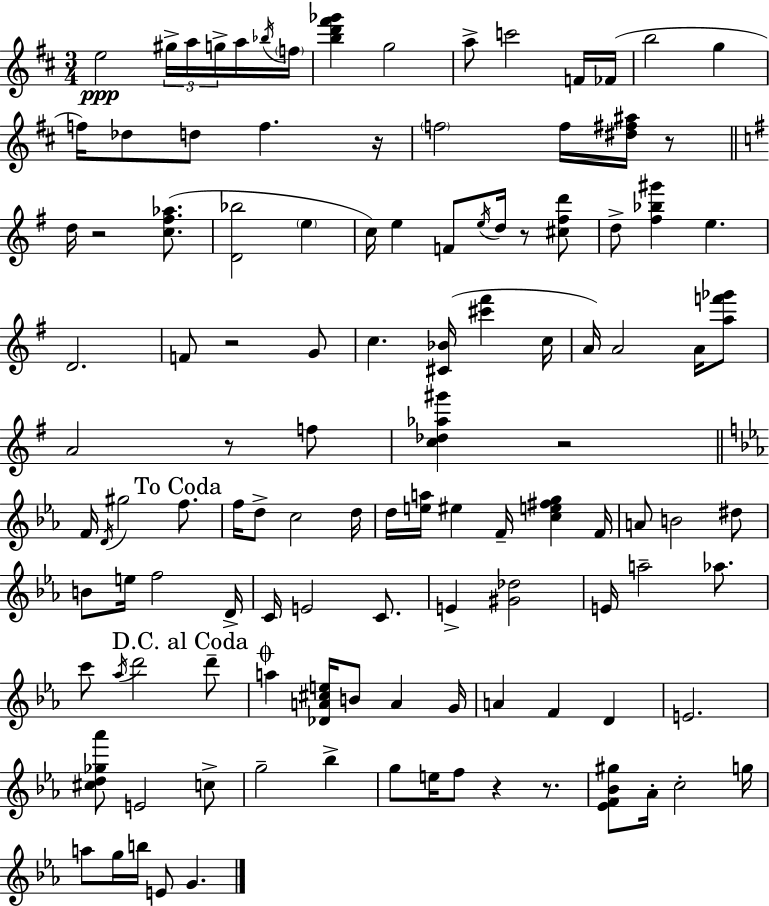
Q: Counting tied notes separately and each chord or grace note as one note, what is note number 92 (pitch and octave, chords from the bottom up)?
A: [C#5,D5,Gb5,Ab6]